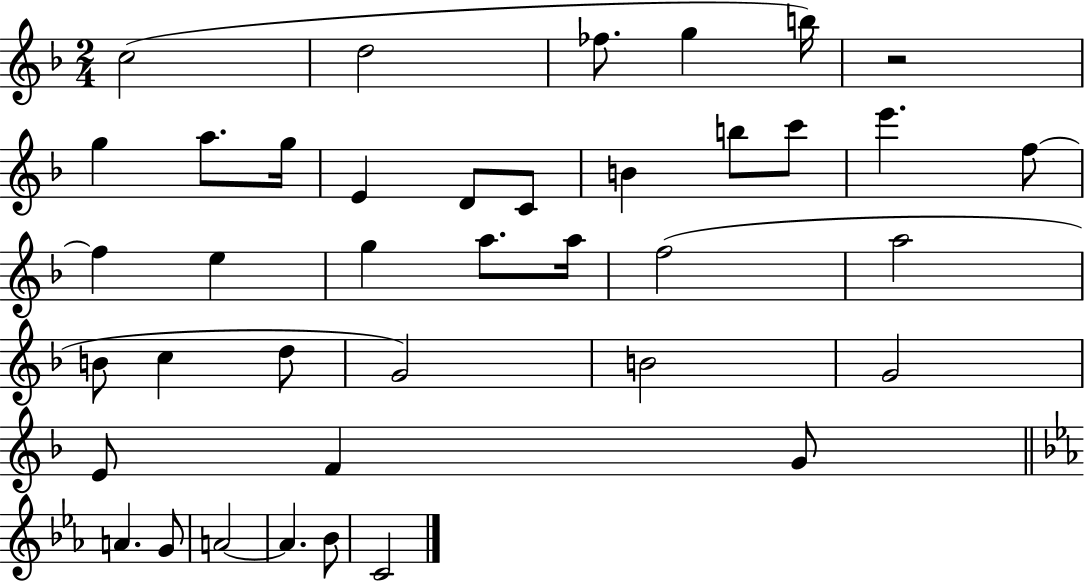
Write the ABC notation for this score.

X:1
T:
M:2/4
L:1/8
K:F
(c4 | d4 | _f3/2 g2 =b/2) | z4 |
g2 a3/2 g/2 | E2 D C | =B2 =b c' | e'3 f- |
f2 e2 | g2 a3/2 a/2 | (f4 | a4 |
=B c2 d | G4) | =B4 | G4 |
E F2 G ||
K:Eb
=A3 G | =A4- | =A3 B | C4 |]